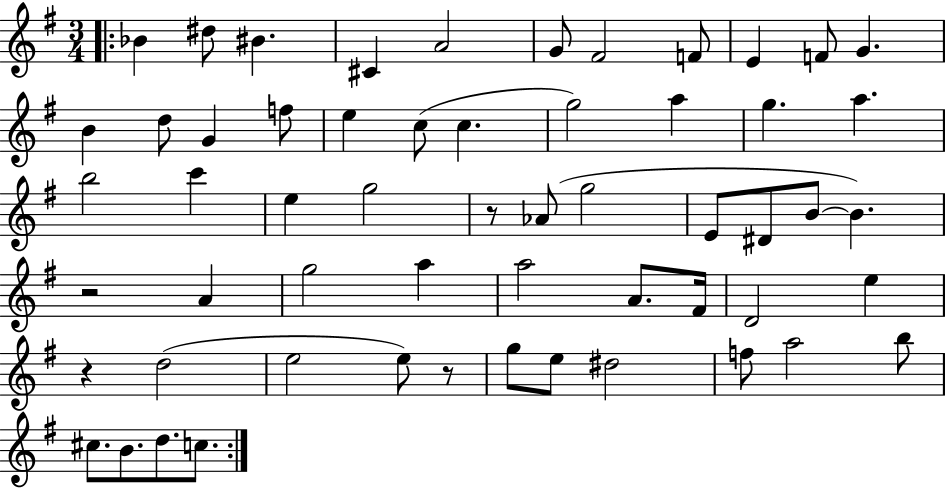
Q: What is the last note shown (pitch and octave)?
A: C5